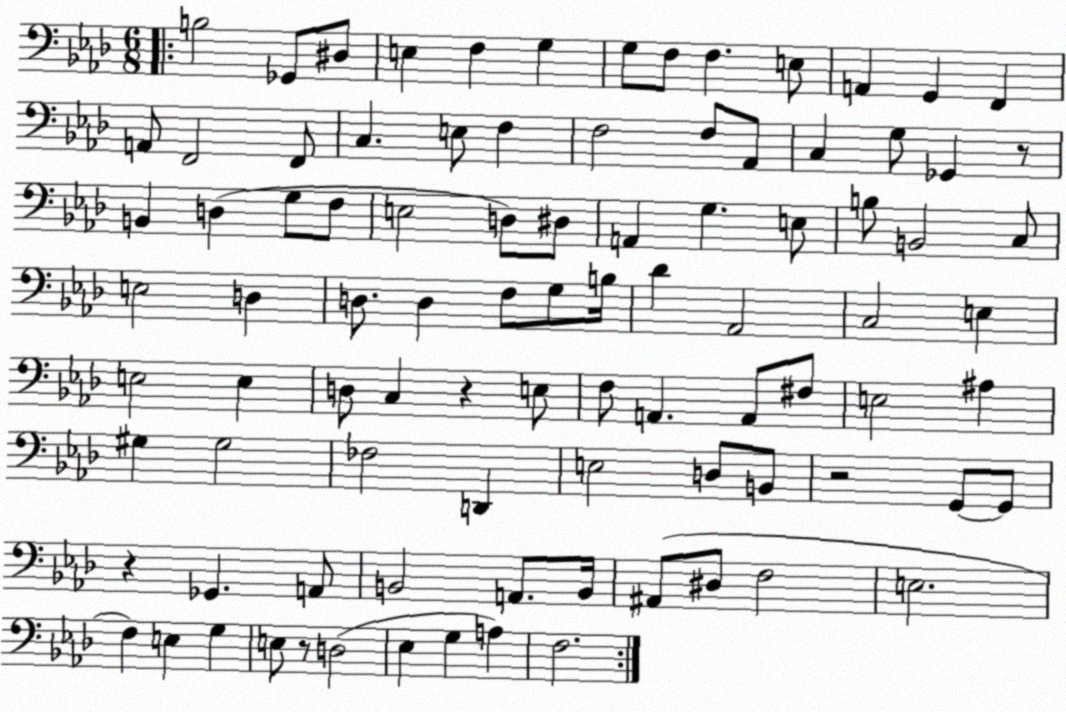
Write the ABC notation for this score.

X:1
T:
M:6/8
L:1/8
K:Ab clef=bass
|: =B,4 _G,, ^D, | =E,2 F,2 G,2 | G, F, F,3 =E, | =A,,2 G,,2 F,,2 |
=A,, F,,4 F,, | C,3 =E, F,2 | F,4 F, A,, | C,2 G, _G,,2 z |
=B,,2 (=D,2 G, F, | =E,4 =D,) ^D, | =A,,2 G,3 =E, | =B, =B,,4 C, |
=E,4 =D,2 | =D,3/2 =D,2 F, G, =B,/2 | D2 A,,4 | C,4 =E,2 |
=E,4 =E,2 | =D, C,2 z2 =E, | F, =A,,3 =A,, ^F, | =E,4 ^A,2 |
^G,2 ^G,4 | _F,4 =D,,2 | =E,4 =D, =B,, | z4 G,,- G,, |
z2 _G,,3 =A,, | =B,,4 =A,,3/2 =B,,/2 | (^A,, ^D, F,4 | =E,6 |
F,2) =E,2 G,2 | =E, z (=D,4 | E,2 G,2 =A,2) | F,6 :|